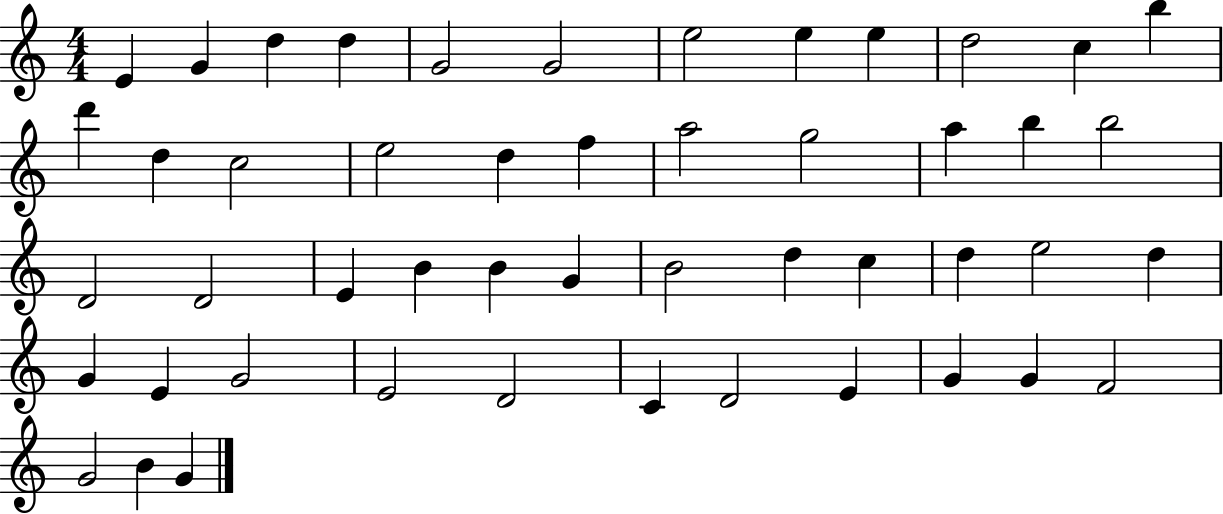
{
  \clef treble
  \numericTimeSignature
  \time 4/4
  \key c \major
  e'4 g'4 d''4 d''4 | g'2 g'2 | e''2 e''4 e''4 | d''2 c''4 b''4 | \break d'''4 d''4 c''2 | e''2 d''4 f''4 | a''2 g''2 | a''4 b''4 b''2 | \break d'2 d'2 | e'4 b'4 b'4 g'4 | b'2 d''4 c''4 | d''4 e''2 d''4 | \break g'4 e'4 g'2 | e'2 d'2 | c'4 d'2 e'4 | g'4 g'4 f'2 | \break g'2 b'4 g'4 | \bar "|."
}